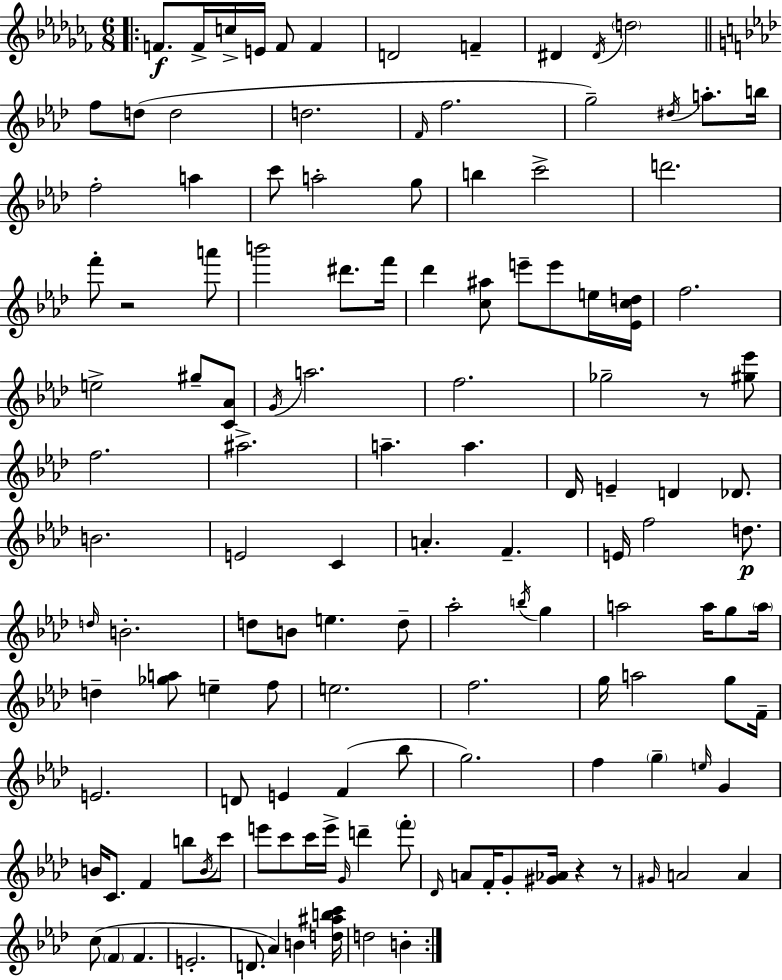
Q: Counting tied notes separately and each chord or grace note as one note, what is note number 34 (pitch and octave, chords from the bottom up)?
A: F6